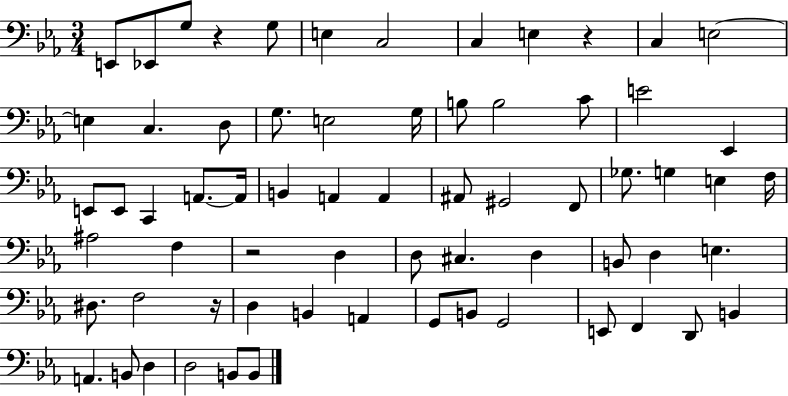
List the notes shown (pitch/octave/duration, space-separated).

E2/e Eb2/e G3/e R/q G3/e E3/q C3/h C3/q E3/q R/q C3/q E3/h E3/q C3/q. D3/e G3/e. E3/h G3/s B3/e B3/h C4/e E4/h Eb2/q E2/e E2/e C2/q A2/e. A2/s B2/q A2/q A2/q A#2/e G#2/h F2/e Gb3/e. G3/q E3/q F3/s A#3/h F3/q R/h D3/q D3/e C#3/q. D3/q B2/e D3/q E3/q. D#3/e. F3/h R/s D3/q B2/q A2/q G2/e B2/e G2/h E2/e F2/q D2/e B2/q A2/q. B2/e D3/q D3/h B2/e B2/e